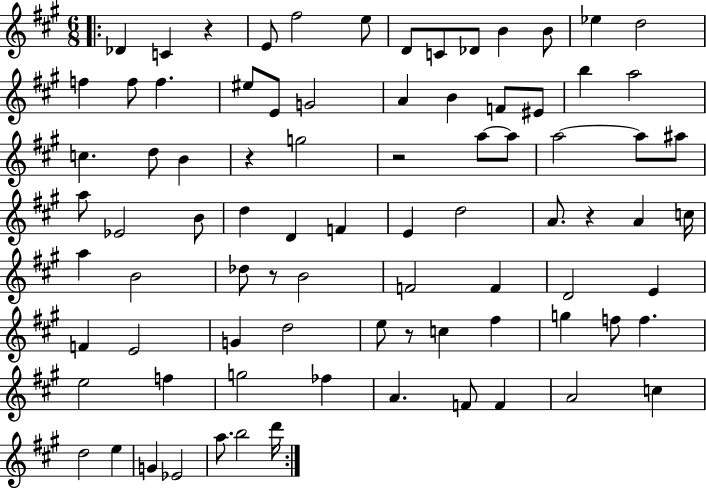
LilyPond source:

{
  \clef treble
  \numericTimeSignature
  \time 6/8
  \key a \major
  \repeat volta 2 { \bar ".|:" des'4 c'4 r4 | e'8 fis''2 e''8 | d'8 c'8 des'8 b'4 b'8 | ees''4 d''2 | \break f''4 f''8 f''4. | eis''8 e'8 g'2 | a'4 b'4 f'8 eis'8 | b''4 a''2 | \break c''4. d''8 b'4 | r4 g''2 | r2 a''8~ a''8 | a''2~ a''8 ais''8 | \break a''8 ees'2 b'8 | d''4 d'4 f'4 | e'4 d''2 | a'8. r4 a'4 c''16 | \break a''4 b'2 | des''8 r8 b'2 | f'2 f'4 | d'2 e'4 | \break f'4 e'2 | g'4 d''2 | e''8 r8 c''4 fis''4 | g''4 f''8 f''4. | \break e''2 f''4 | g''2 fes''4 | a'4. f'8 f'4 | a'2 c''4 | \break d''2 e''4 | g'4 ees'2 | a''8. b''2 d'''16 | }
}